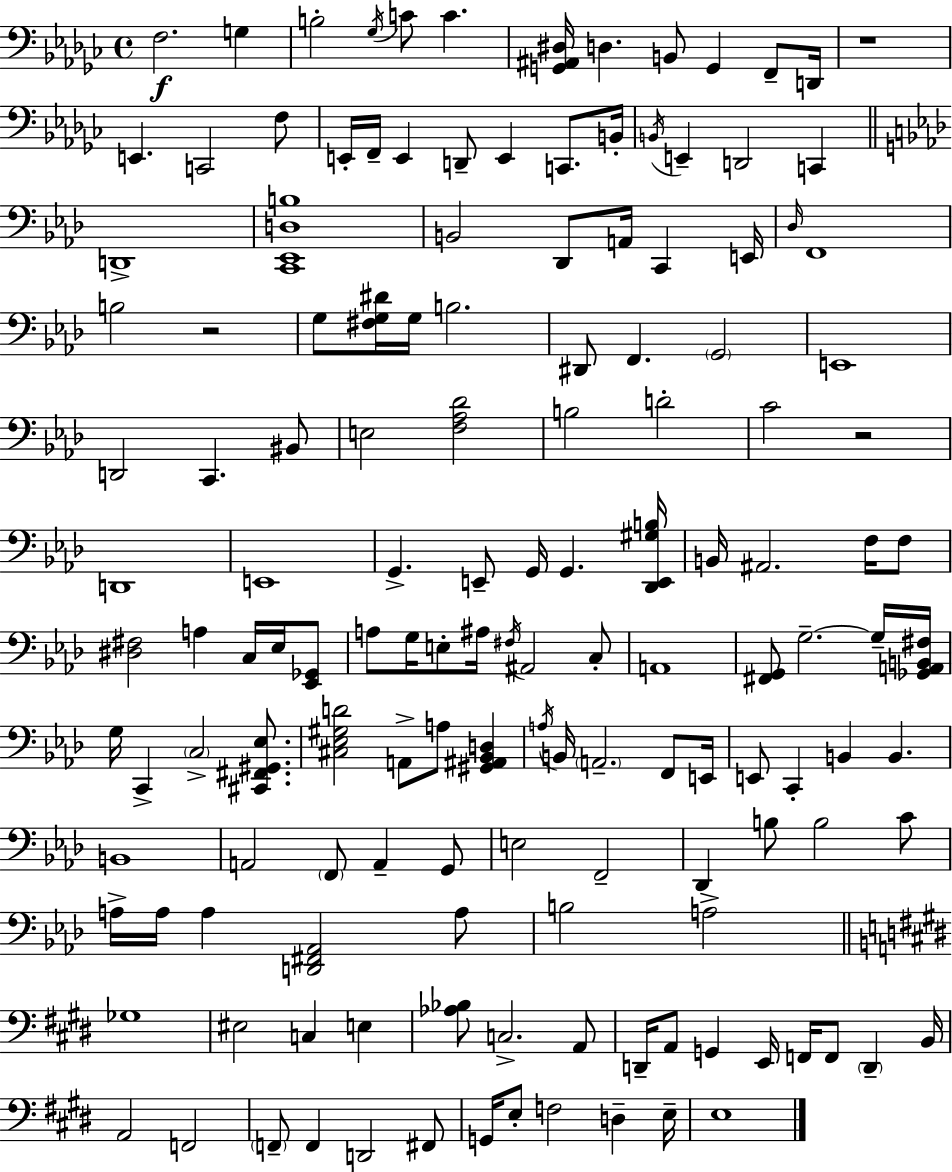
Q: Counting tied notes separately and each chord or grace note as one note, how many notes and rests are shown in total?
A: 145